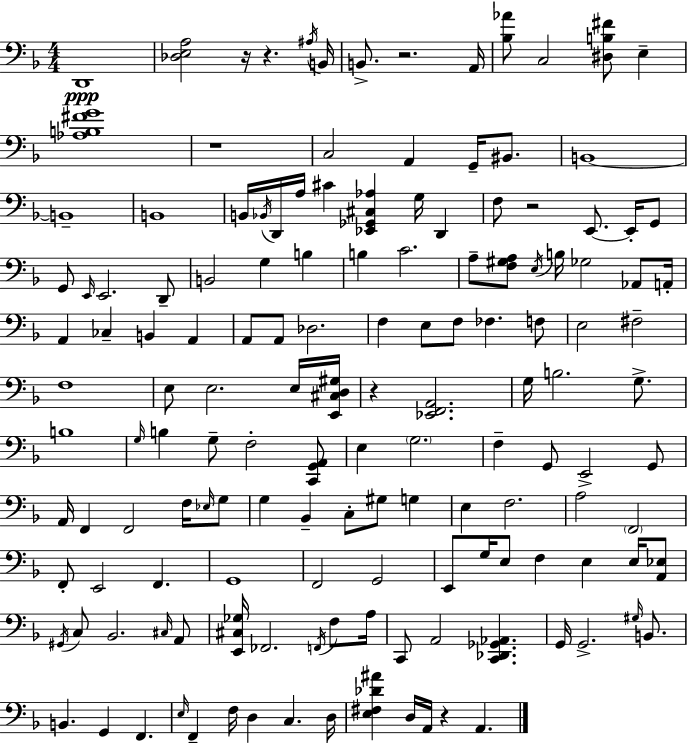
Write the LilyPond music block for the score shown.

{
  \clef bass
  \numericTimeSignature
  \time 4/4
  \key f \major
  d,1\ppp | <des e a>2 r16 r4. \acciaccatura { ais16 } b,16 | b,8.-> r2. a,16 | <bes aes'>8 c2 <dis b fis'>8 e4-- | \break <aes b fis' g'>1 | r1 | c2 a,4 g,16-- bis,8. | b,1~ | \break b,1-- | b,1 | b,16 \acciaccatura { bes,16 } d,16 a16 cis'4 <ees, ges, cis aes>4 g16 d,4 | f8 r2 e,8.~ e,16-. g,8 | \break g,8 \grace { e,16 } e,2. d,8-- | b,2 g4 b4 | b4 c'2. | a8-- <f gis a>8 \acciaccatura { e16 } b16 ges2 aes,8 a,16-. | \break a,4 ces4-- b,4 a,4 | a,8 a,8 des2. | f4 e8 f8 fes4. f8 | e2 fis2-- | \break f1 | e8 e2. e16 <e, cis d gis>16 | r4 <ees, f, a,>2. | g16 b2. g8.-> | \break b1 | \grace { g16 } b4 g8-- f2-. <c, g, a,>8 | e4 \parenthesize g2. | f4-- g,8 e,2-> g,8 | \break a,16 f,4 f,2 f16 \grace { ees16 } g8 | g4 bes,4-- c8-. gis8 g4 | e4 f2. | a2 \parenthesize f,2 | \break f,8-. e,2 f,4. | g,1 | f,2 g,2 | e,8 g16 e8 f4 e4 e16 <a, ees>8 | \break \acciaccatura { gis,16 } c8 bes,2. \grace { cis16 } a,8 | <e, cis ges>16 fes,2. \acciaccatura { f,16 } f8 a16 | c,8 a,2 <c, des, ges, aes,>4. | g,16 g,2.-> \grace { gis16 } b,8. | \break b,4. g,4 f,4. | \grace { e16 } f,4-- f16 d4 c4. d16 | <e fis des' ais'>4 d16 a,16 r4 a,4. | \bar "|."
}